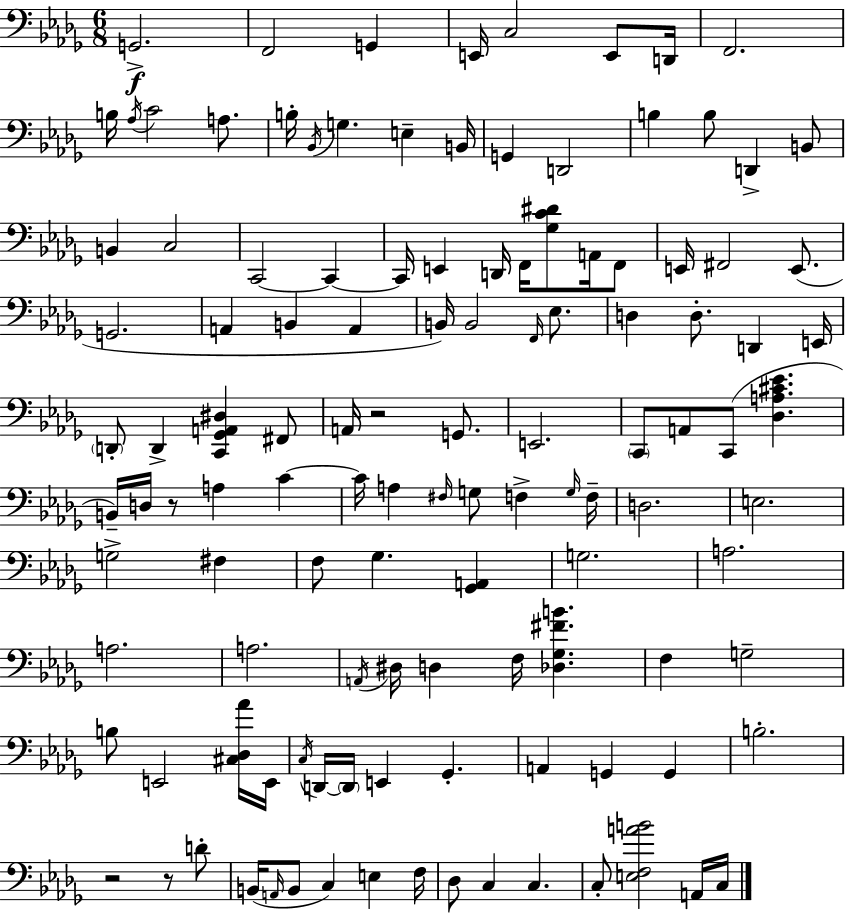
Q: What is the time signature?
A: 6/8